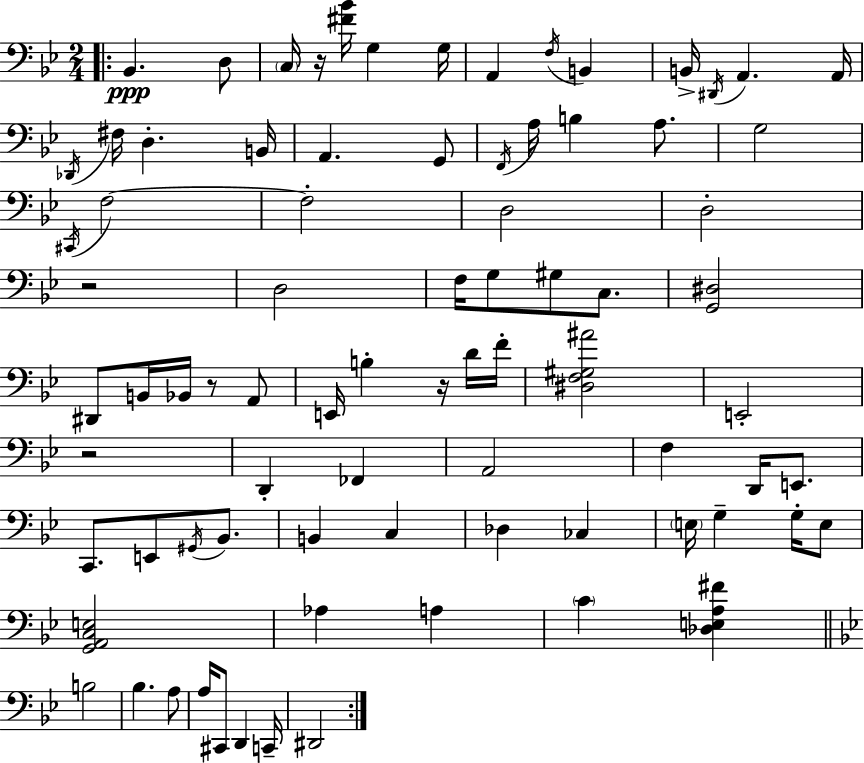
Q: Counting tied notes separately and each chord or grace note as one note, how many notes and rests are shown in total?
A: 81